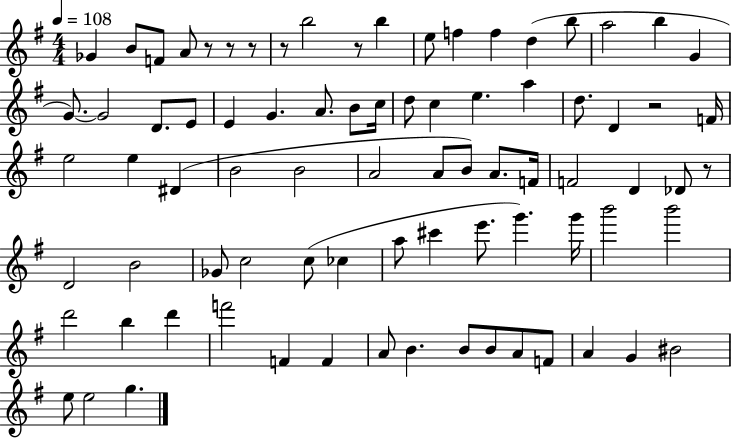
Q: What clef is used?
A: treble